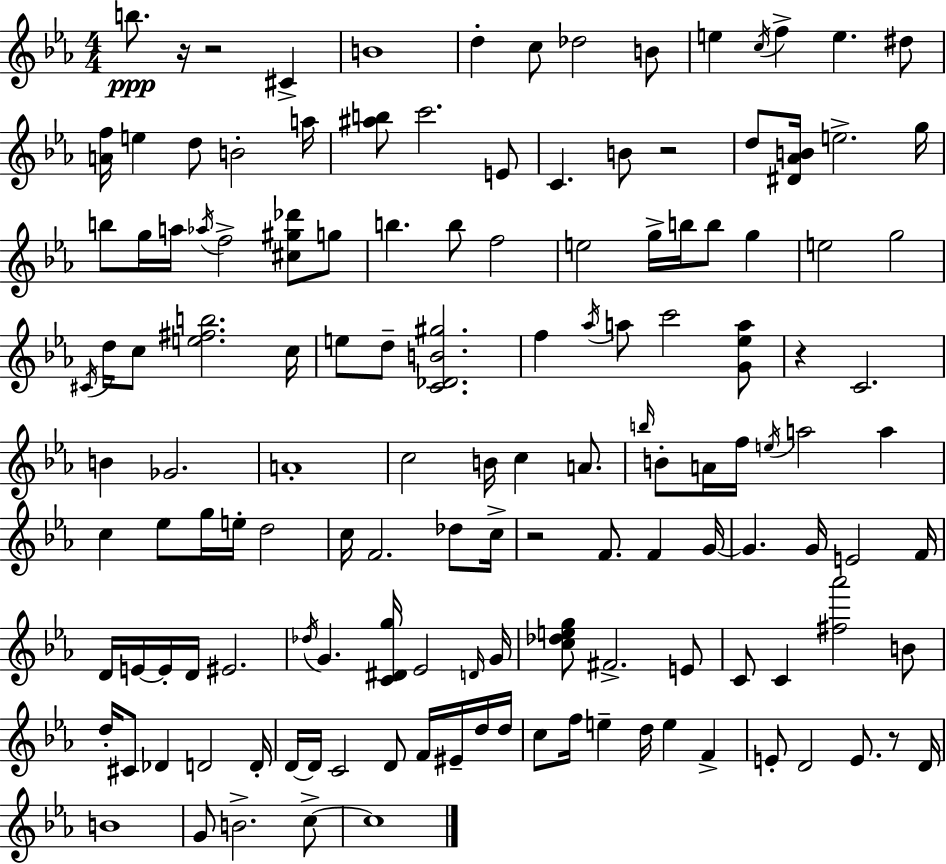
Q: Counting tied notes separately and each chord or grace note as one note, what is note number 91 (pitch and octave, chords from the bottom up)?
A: D4